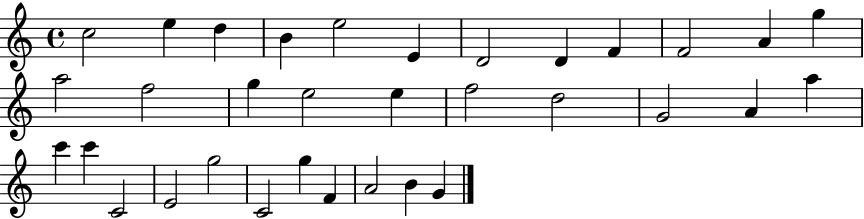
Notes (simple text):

C5/h E5/q D5/q B4/q E5/h E4/q D4/h D4/q F4/q F4/h A4/q G5/q A5/h F5/h G5/q E5/h E5/q F5/h D5/h G4/h A4/q A5/q C6/q C6/q C4/h E4/h G5/h C4/h G5/q F4/q A4/h B4/q G4/q